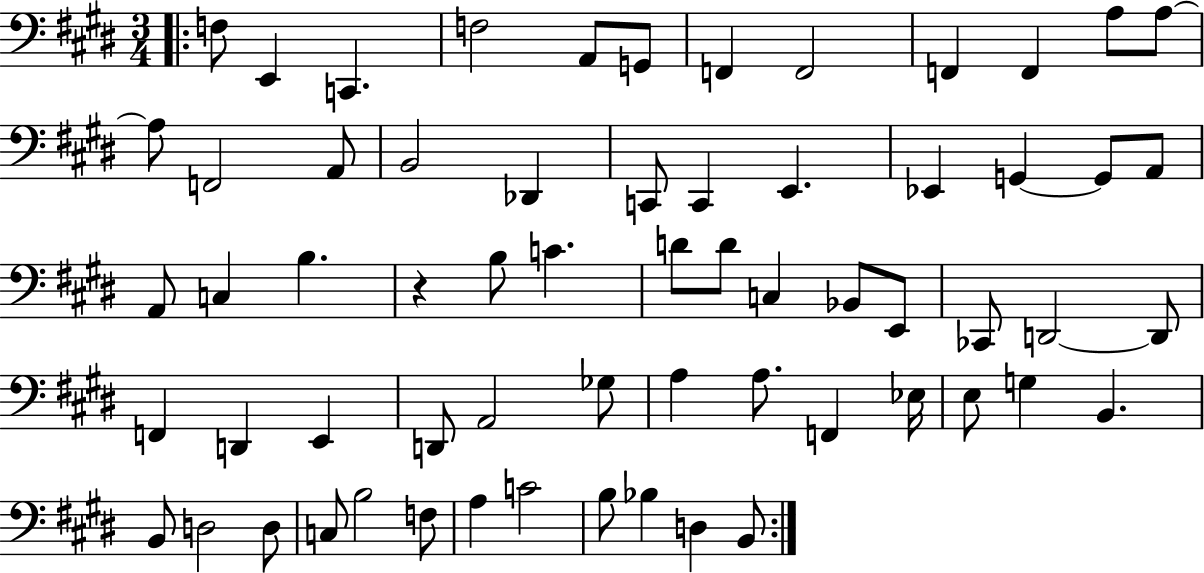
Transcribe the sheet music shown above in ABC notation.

X:1
T:
M:3/4
L:1/8
K:E clef=bass
|: =F, E,,2 =C,,3 | =F,4 A,, =G,, | =F,,2 =F,,4 | =F,,2 =F,,2 A, A,- |
A, =F,,4 A,, | B,,4 _D,,2 | =C,, =C,,2 E,,3 | _E,,2 =G,,2- =G,, A,, |
A,, =C,2 B,3 | z2 B, =C3 | =D =D =C,2 _B,, E,, | _C,, =D,,4- =D,, |
=F,,2 =D,,2 E,,2 | =D,, A,,4 _G, | A,2 A,3/2 =F,,2 _E,/2 | E, =G,2 B,,3 |
B,, =D,4 =D, | =C, B,4 =F, | A,2 =C4 | B, _B,2 =D,2 =B,, :|